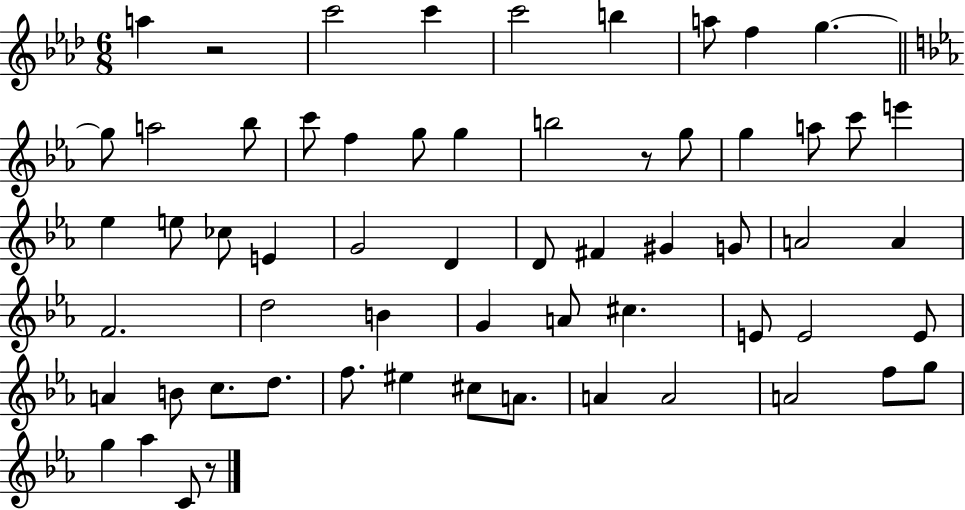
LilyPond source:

{
  \clef treble
  \numericTimeSignature
  \time 6/8
  \key aes \major
  a''4 r2 | c'''2 c'''4 | c'''2 b''4 | a''8 f''4 g''4.~ | \break \bar "||" \break \key ees \major g''8 a''2 bes''8 | c'''8 f''4 g''8 g''4 | b''2 r8 g''8 | g''4 a''8 c'''8 e'''4 | \break ees''4 e''8 ces''8 e'4 | g'2 d'4 | d'8 fis'4 gis'4 g'8 | a'2 a'4 | \break f'2. | d''2 b'4 | g'4 a'8 cis''4. | e'8 e'2 e'8 | \break a'4 b'8 c''8. d''8. | f''8. eis''4 cis''8 a'8. | a'4 a'2 | a'2 f''8 g''8 | \break g''4 aes''4 c'8 r8 | \bar "|."
}